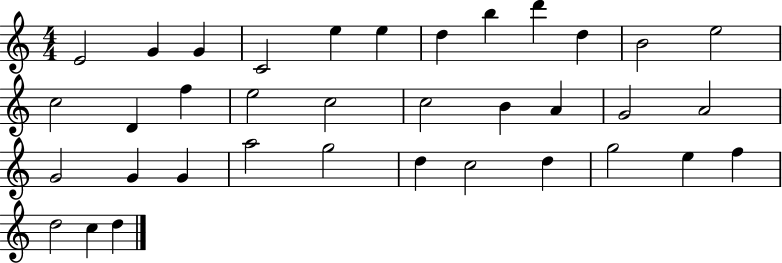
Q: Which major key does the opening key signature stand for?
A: C major